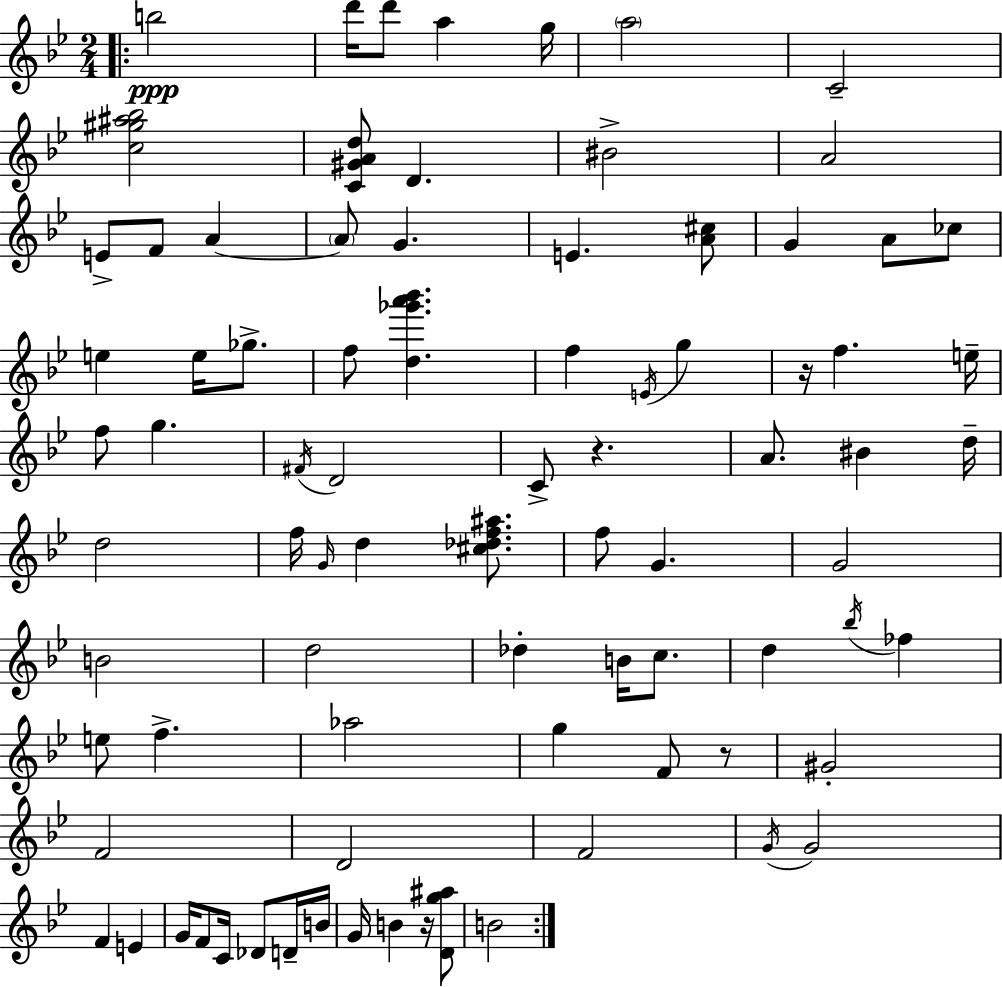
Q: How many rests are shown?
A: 4